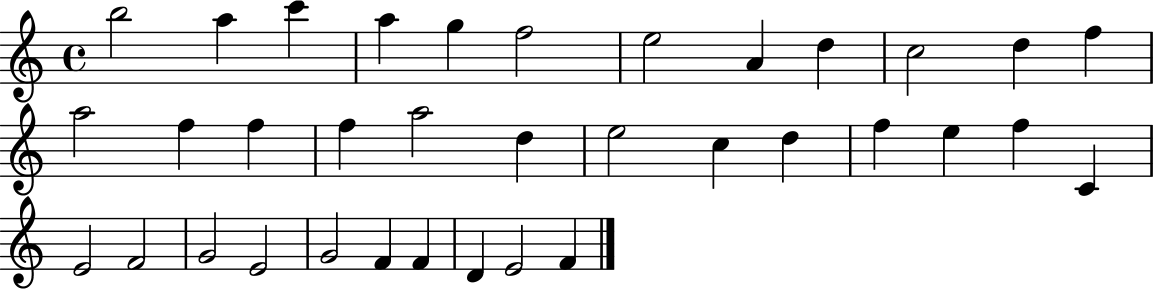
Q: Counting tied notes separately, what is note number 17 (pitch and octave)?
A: A5